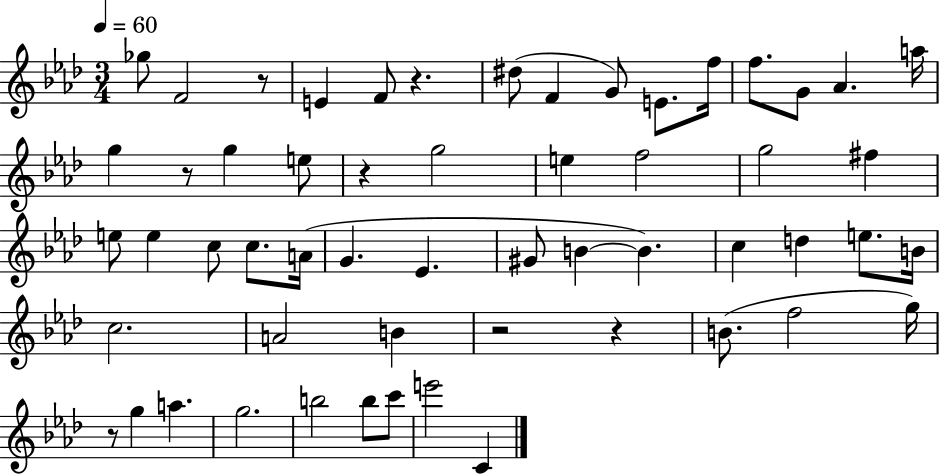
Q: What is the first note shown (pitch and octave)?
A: Gb5